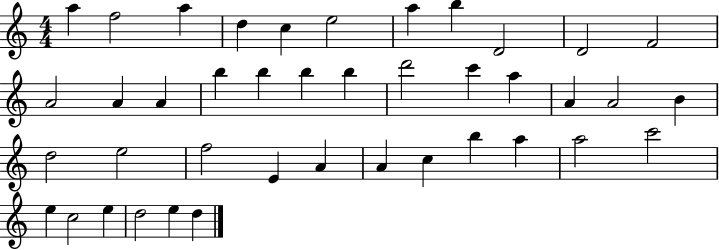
A5/q F5/h A5/q D5/q C5/q E5/h A5/q B5/q D4/h D4/h F4/h A4/h A4/q A4/q B5/q B5/q B5/q B5/q D6/h C6/q A5/q A4/q A4/h B4/q D5/h E5/h F5/h E4/q A4/q A4/q C5/q B5/q A5/q A5/h C6/h E5/q C5/h E5/q D5/h E5/q D5/q